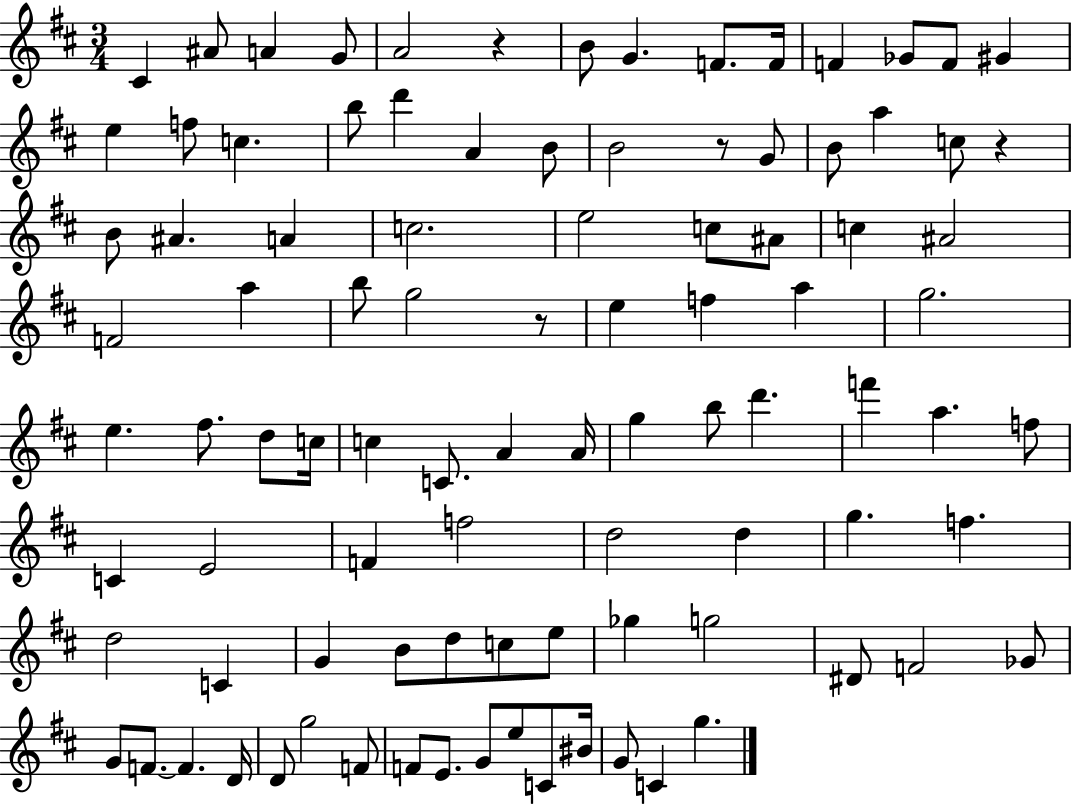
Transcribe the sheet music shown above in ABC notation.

X:1
T:
M:3/4
L:1/8
K:D
C2 ^A =A2 G | A4 z2 | B G3 =F3/2 =F/2 | =F2 _G =F ^G2 |
e2 =f =c3 | b d'2 A2 B | B4 z G | B a2 =c z2 |
B ^A3 =A2 | =c6 | e4 =c ^A | =c2 ^A4 |
=F4 a2 | b g4 z | e2 =f2 a2 | g6 |
e3 f3/2 d =c/2 | =c2 =C3/2 A2 A/2 | g2 b d'3 | =f'2 a3 =f |
=C2 E4 | =F2 =f4 | d4 d2 | g3 =f3 |
d4 =C2 | G2 B d =c e | _g2 =g4 | ^D =F4 _G |
G =F3/2- =F3 D/2 | D g4 =F | =F E3/2 G e =C ^B/2 | G =C2 g3 |]